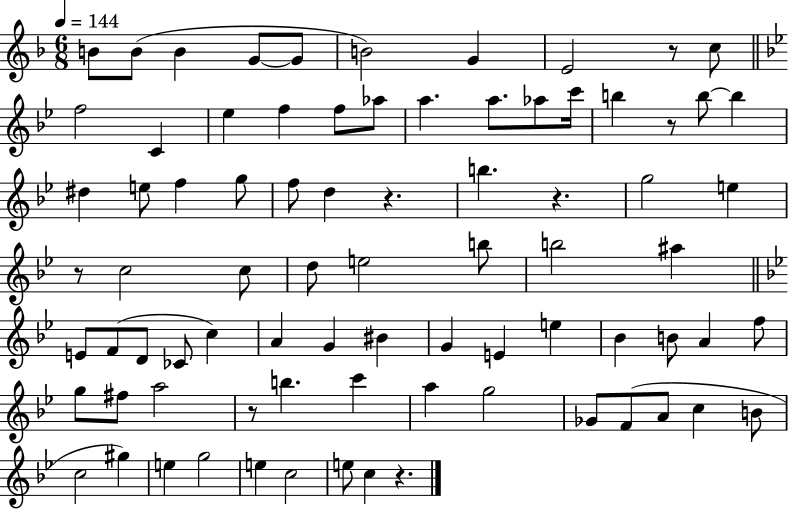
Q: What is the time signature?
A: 6/8